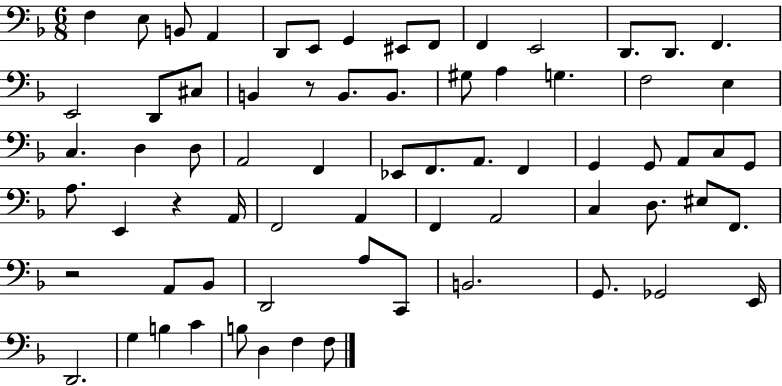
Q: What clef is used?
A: bass